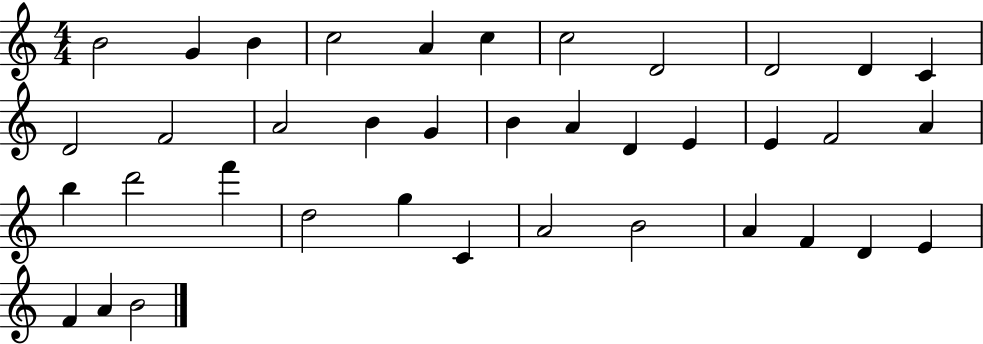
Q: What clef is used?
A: treble